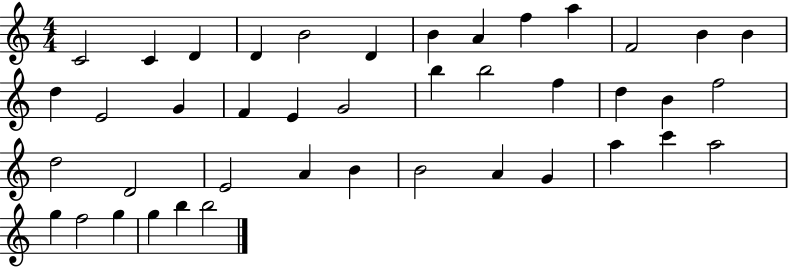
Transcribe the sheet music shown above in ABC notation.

X:1
T:
M:4/4
L:1/8
K:C
C4 C2 D2 | D2 B4 D2 | B2 A2 f2 a2 | F4 B2 B2 |
d2 E4 G2 | F2 E2 G4 | b2 b4 f2 | d2 B2 f4 |
d4 D4 | E4 A2 B2 | B4 A2 G2 | a2 c'2 a4 |
g2 f4 g2 | g2 b2 b4 |]